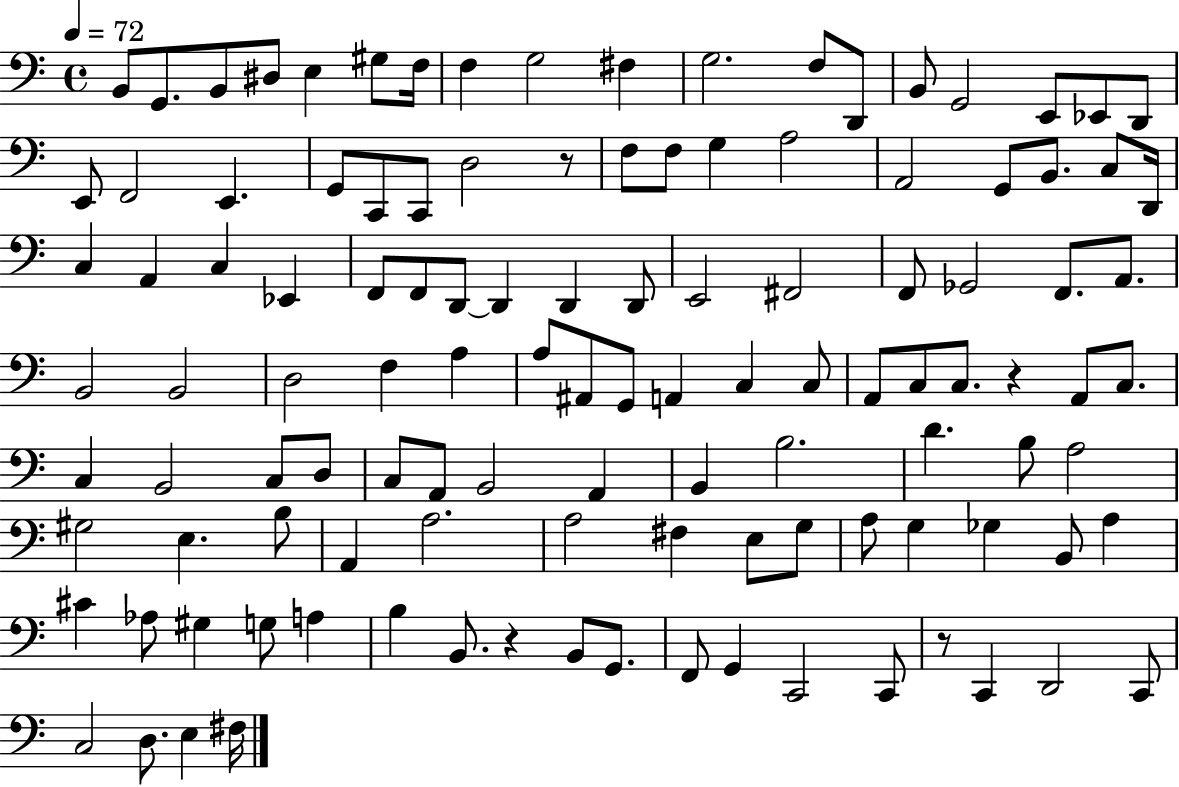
{
  \clef bass
  \time 4/4
  \defaultTimeSignature
  \key c \major
  \tempo 4 = 72
  b,8 g,8. b,8 dis8 e4 gis8 f16 | f4 g2 fis4 | g2. f8 d,8 | b,8 g,2 e,8 ees,8 d,8 | \break e,8 f,2 e,4. | g,8 c,8 c,8 d2 r8 | f8 f8 g4 a2 | a,2 g,8 b,8. c8 d,16 | \break c4 a,4 c4 ees,4 | f,8 f,8 d,8~ d,4 d,4 d,8 | e,2 fis,2 | f,8 ges,2 f,8. a,8. | \break b,2 b,2 | d2 f4 a4 | a8 ais,8 g,8 a,4 c4 c8 | a,8 c8 c8. r4 a,8 c8. | \break c4 b,2 c8 d8 | c8 a,8 b,2 a,4 | b,4 b2. | d'4. b8 a2 | \break gis2 e4. b8 | a,4 a2. | a2 fis4 e8 g8 | a8 g4 ges4 b,8 a4 | \break cis'4 aes8 gis4 g8 a4 | b4 b,8. r4 b,8 g,8. | f,8 g,4 c,2 c,8 | r8 c,4 d,2 c,8 | \break c2 d8. e4 fis16 | \bar "|."
}